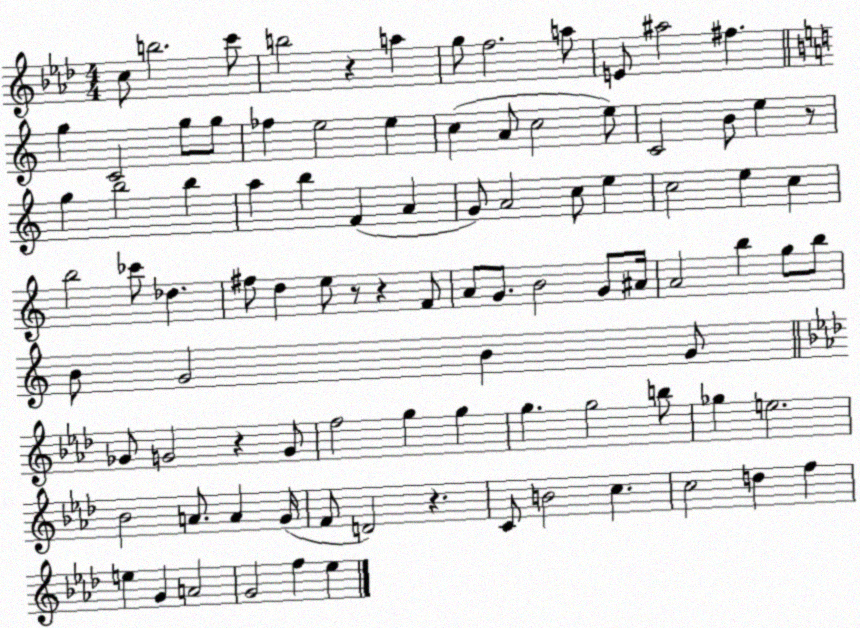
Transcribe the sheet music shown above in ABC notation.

X:1
T:
M:4/4
L:1/8
K:Ab
c =b6 c' | =b4 z2 =a2 | g f6 =a | =E ^a4 ^f3 ||
K:Am
g2 C4 g g | _f2 e4 e2 | (c2 A c4 e) | C4 B e2 z |
g2 b4 b2 | a2 b2 (F2 A2 | G) A4 c e2 | c4 e2 c2 |
b4 _c' _d3 | ^f d2 e z z2 =F | A G3/2 B4 G ^A/2 | A4 b2 g b |
B G4 B2 G ||
K:Ab
_G =G4 z2 =G | f4 g2 g2 | g3 g4 =b | _g2 =e6 |
B4 =A3/2 =A2 (G/2 | F =D4) z3 | C =B4 c3 | c4 =d2 f2 |
=e2 G2 =A4 | G4 f2 e2 |]